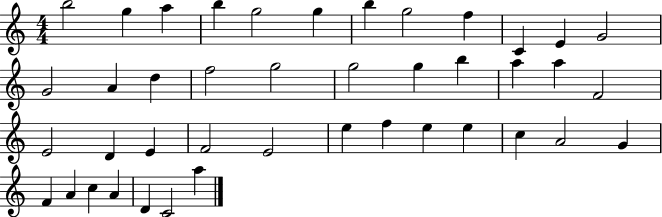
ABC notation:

X:1
T:
M:4/4
L:1/8
K:C
b4 g2 a2 | b2 g4 g2 | b2 g4 f2 | C2 E2 G4 |
G4 A2 d2 | f4 g4 | g4 g2 b2 | a2 a2 F4 |
E4 D2 E2 | F4 E4 | e2 f2 e2 e2 | c2 A4 G2 |
F2 A2 c2 A2 | D2 C4 a2 |]